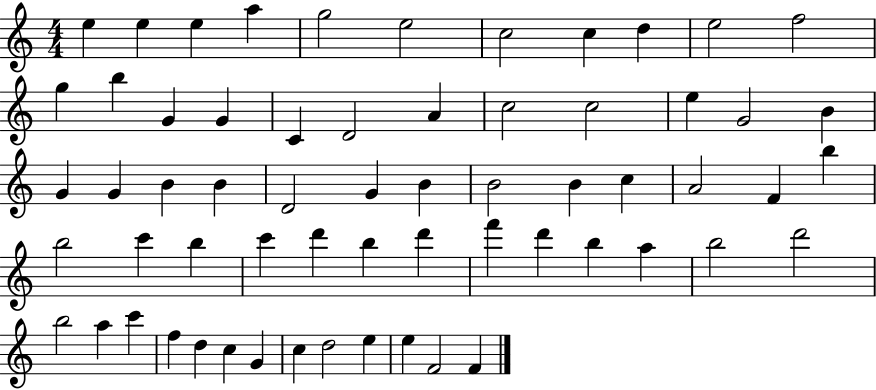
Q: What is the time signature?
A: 4/4